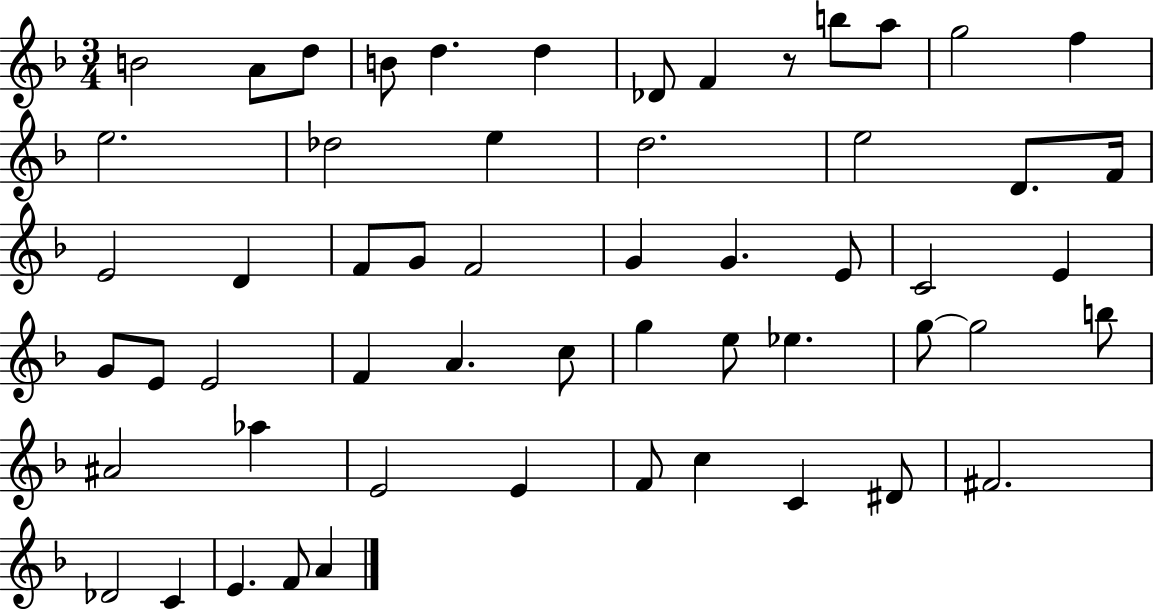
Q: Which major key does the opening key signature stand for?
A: F major